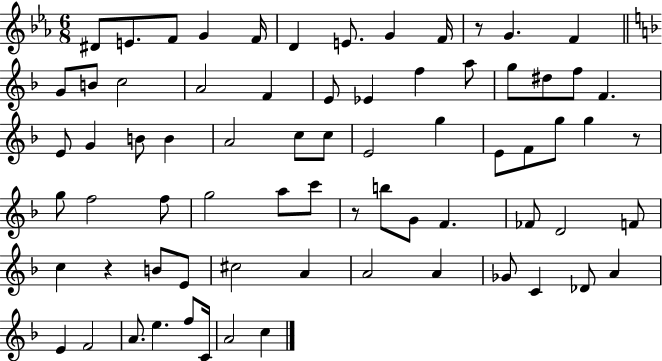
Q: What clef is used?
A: treble